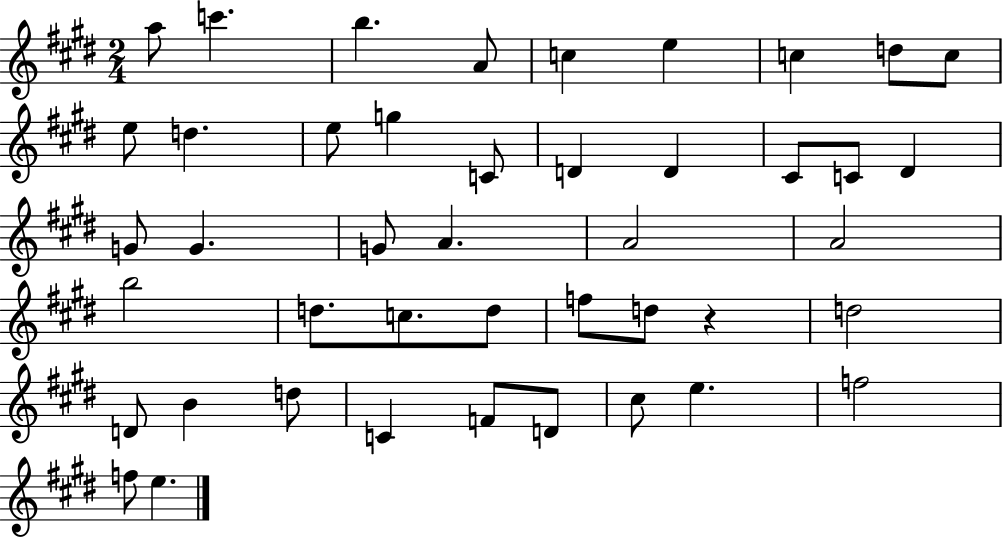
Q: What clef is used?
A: treble